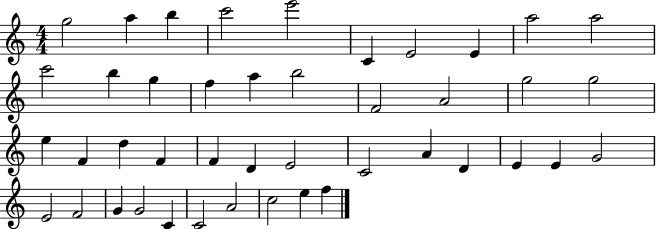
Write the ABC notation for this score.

X:1
T:
M:4/4
L:1/8
K:C
g4 a2 b2 | c'4 e'4 | C2 E4 E2 | a4 a4 |
c'4 b2 g2 | f2 a2 b4 | F4 A4 | g4 g4 |
e2 F2 d2 F2 | F2 D2 E4 | C4 A2 D2 | E2 E2 G4 |
E4 F4 | G2 G4 C2 | C4 A4 | c4 e2 f2 |]